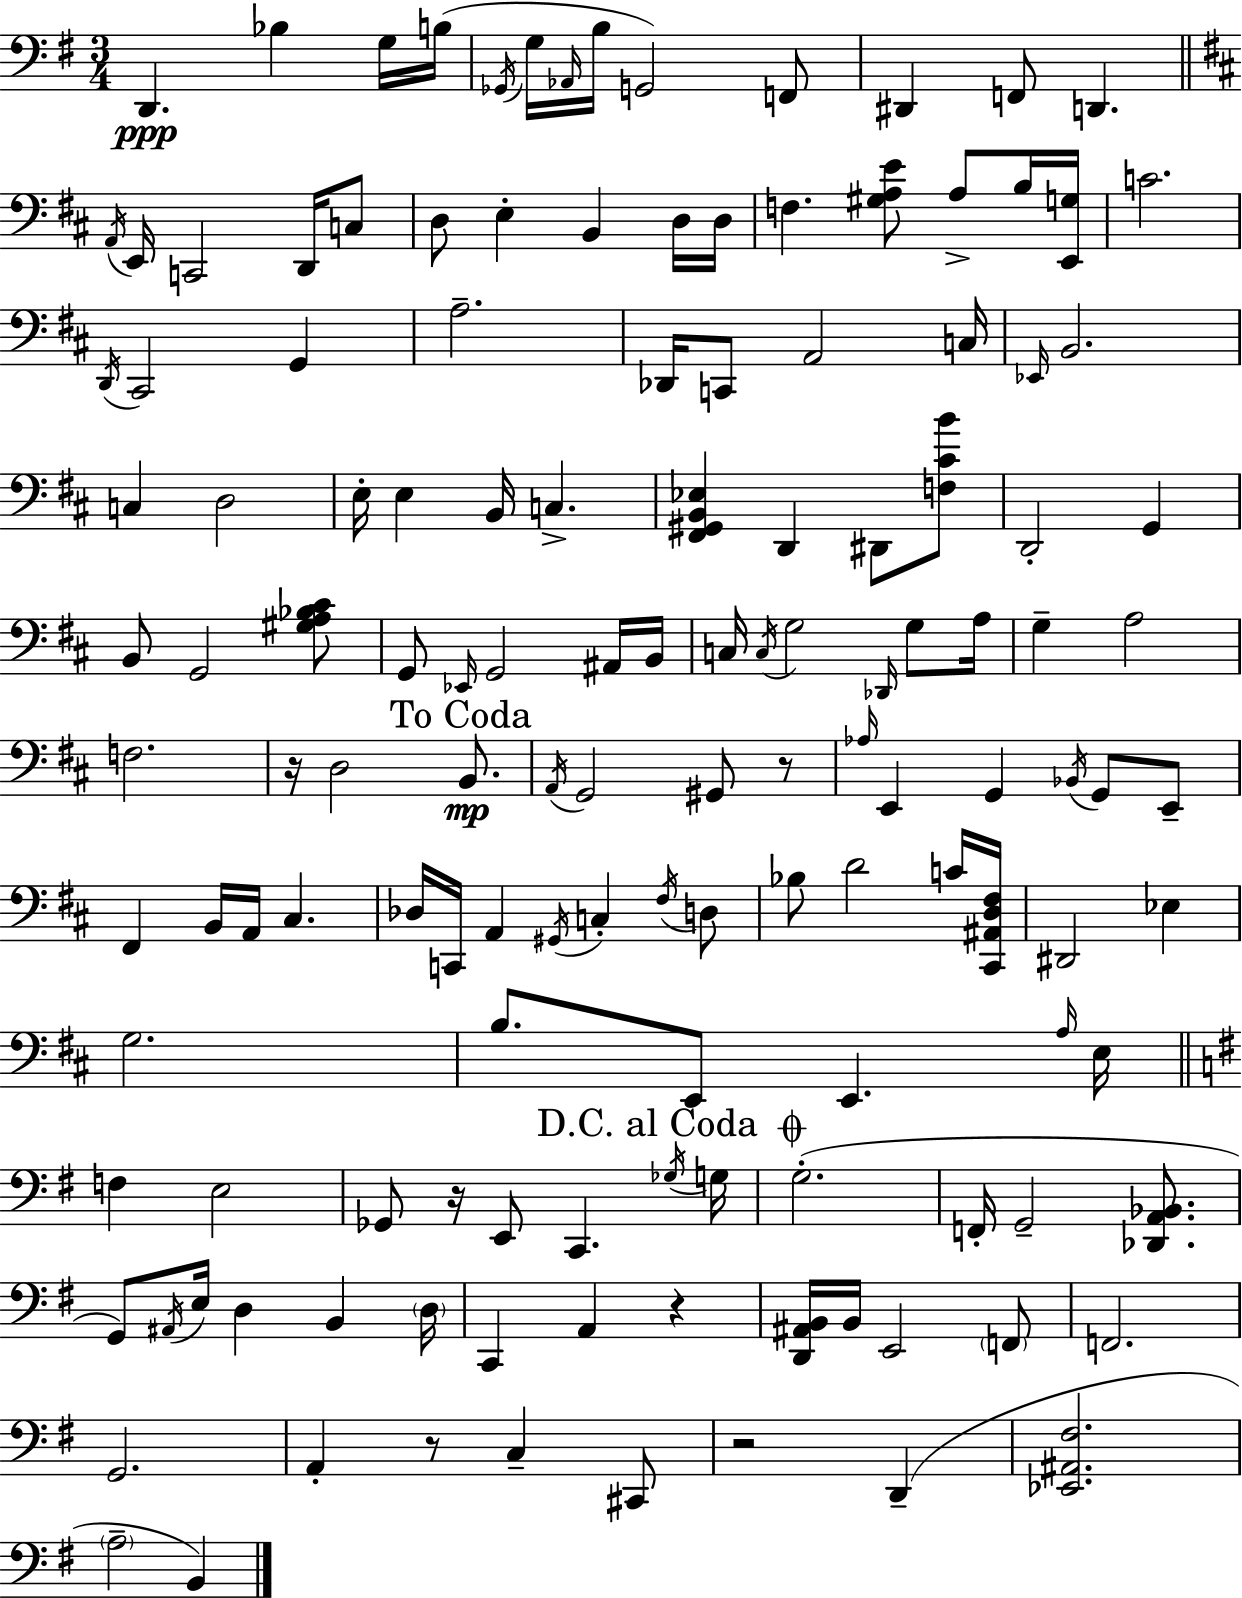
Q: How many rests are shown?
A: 6